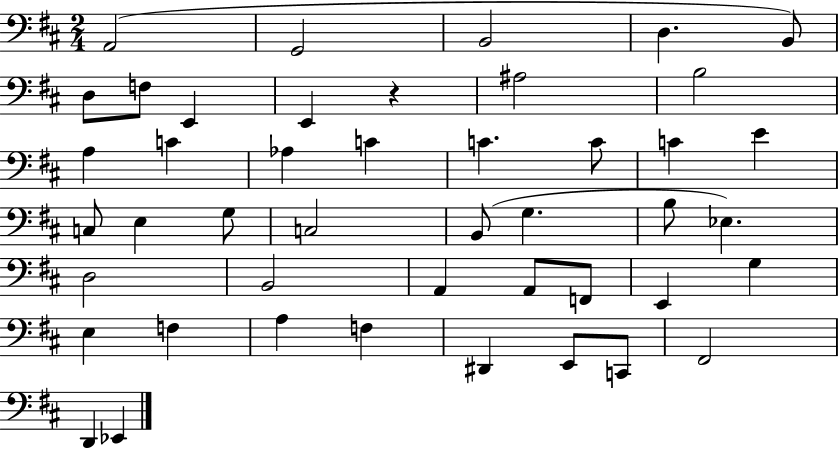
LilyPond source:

{
  \clef bass
  \numericTimeSignature
  \time 2/4
  \key d \major
  a,2( | g,2 | b,2 | d4. b,8) | \break d8 f8 e,4 | e,4 r4 | ais2 | b2 | \break a4 c'4 | aes4 c'4 | c'4. c'8 | c'4 e'4 | \break c8 e4 g8 | c2 | b,8( g4. | b8 ees4.) | \break d2 | b,2 | a,4 a,8 f,8 | e,4 g4 | \break e4 f4 | a4 f4 | dis,4 e,8 c,8 | fis,2 | \break d,4 ees,4 | \bar "|."
}